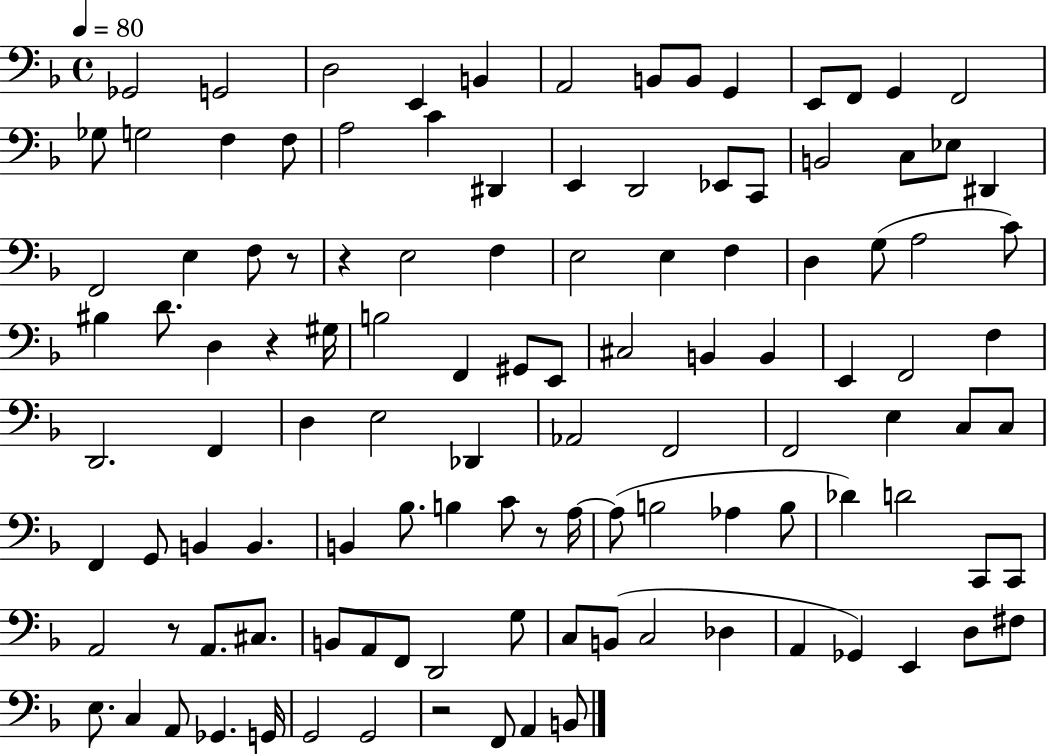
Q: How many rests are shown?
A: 6